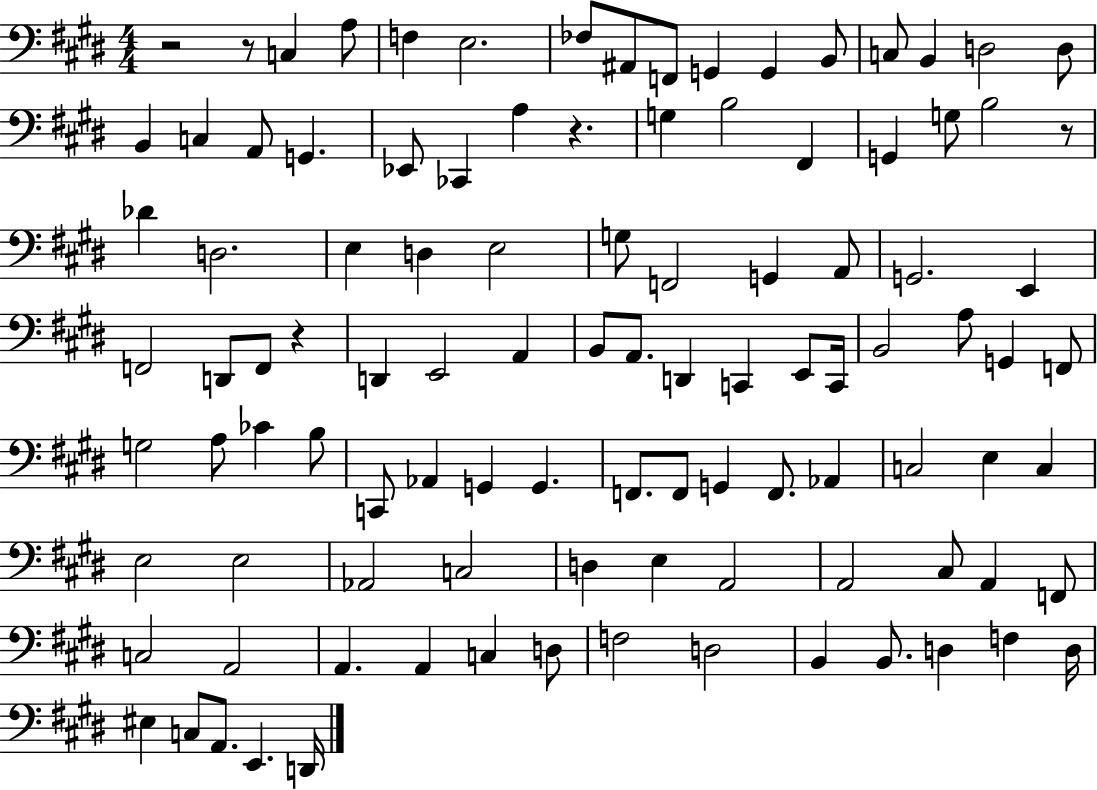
{
  \clef bass
  \numericTimeSignature
  \time 4/4
  \key e \major
  r2 r8 c4 a8 | f4 e2. | fes8 ais,8 f,8 g,4 g,4 b,8 | c8 b,4 d2 d8 | \break b,4 c4 a,8 g,4. | ees,8 ces,4 a4 r4. | g4 b2 fis,4 | g,4 g8 b2 r8 | \break des'4 d2. | e4 d4 e2 | g8 f,2 g,4 a,8 | g,2. e,4 | \break f,2 d,8 f,8 r4 | d,4 e,2 a,4 | b,8 a,8. d,4 c,4 e,8 c,16 | b,2 a8 g,4 f,8 | \break g2 a8 ces'4 b8 | c,8 aes,4 g,4 g,4. | f,8. f,8 g,4 f,8. aes,4 | c2 e4 c4 | \break e2 e2 | aes,2 c2 | d4 e4 a,2 | a,2 cis8 a,4 f,8 | \break c2 a,2 | a,4. a,4 c4 d8 | f2 d2 | b,4 b,8. d4 f4 d16 | \break eis4 c8 a,8. e,4. d,16 | \bar "|."
}